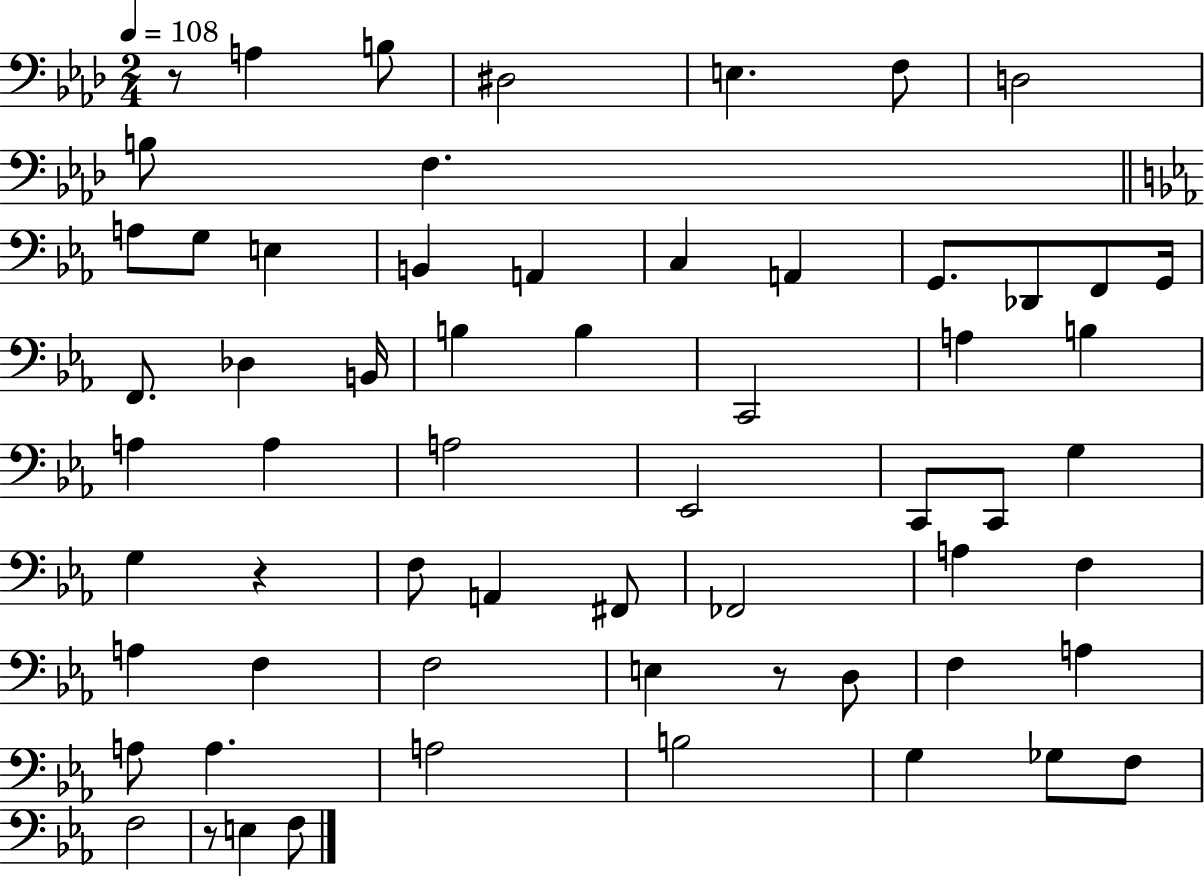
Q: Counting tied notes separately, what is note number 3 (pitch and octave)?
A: D#3